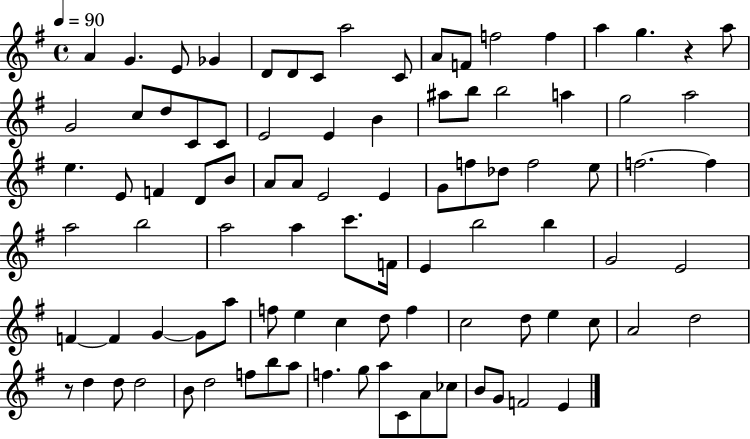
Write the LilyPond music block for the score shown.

{
  \clef treble
  \time 4/4
  \defaultTimeSignature
  \key g \major
  \tempo 4 = 90
  a'4 g'4. e'8 ges'4 | d'8 d'8 c'8 a''2 c'8 | a'8 f'8 f''2 f''4 | a''4 g''4. r4 a''8 | \break g'2 c''8 d''8 c'8 c'8 | e'2 e'4 b'4 | ais''8 b''8 b''2 a''4 | g''2 a''2 | \break e''4. e'8 f'4 d'8 b'8 | a'8 a'8 e'2 e'4 | g'8 f''8 des''8 f''2 e''8 | f''2.~ f''4 | \break a''2 b''2 | a''2 a''4 c'''8. f'16 | e'4 b''2 b''4 | g'2 e'2 | \break f'4~ f'4 g'4~ g'8 a''8 | f''8 e''4 c''4 d''8 f''4 | c''2 d''8 e''4 c''8 | a'2 d''2 | \break r8 d''4 d''8 d''2 | b'8 d''2 f''8 b''8 a''8 | f''4. g''8 a''8 c'8 a'8 ces''8 | b'8 g'8 f'2 e'4 | \break \bar "|."
}